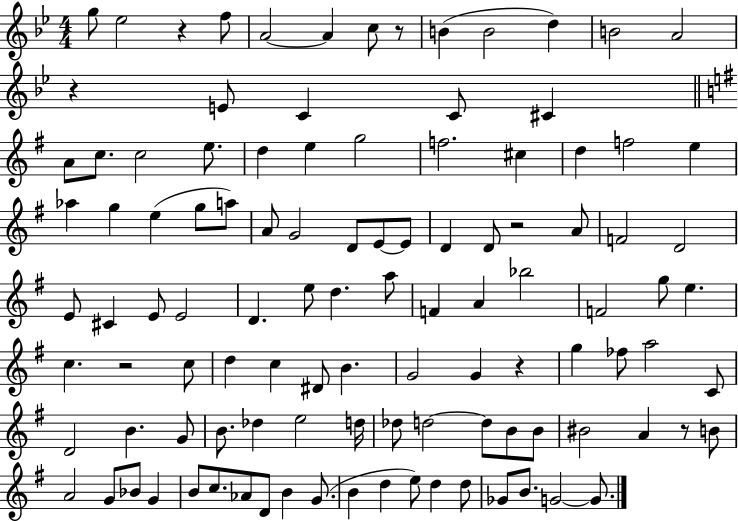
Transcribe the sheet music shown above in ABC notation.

X:1
T:
M:4/4
L:1/8
K:Bb
g e4 z2 f | A4- A2 c z | (=B2 =B4 d2) | =B4 A4 |
z2 =E C2 C ^C2 ||
K:Em
A c3/2 c4 e3/2 | d2 e2 g4 | =f6 ^c2 | d2 =f4 e2 |
_a2 g2 (e2 g =a) | A G4 D E- E | D2 D z4 A | =F4 D4 |
E ^C2 E E4 | D3 e d3 a | =F2 A2 _b4 | =F4 g e3 |
c3 z4 c | d2 c2 ^D B3 | G4 G2 z2 | g2 _f a4 C |
D4 B3 G | B3/2 _d2 e4 =d/2 | _d =d4- =d B B | ^B4 A2 z =B |
A4 G _B G2 | B c3/2 _A D B2 (G3/2 | B2 d2 e) d2 d | _G B3/2 =G4- =G3/2 |]